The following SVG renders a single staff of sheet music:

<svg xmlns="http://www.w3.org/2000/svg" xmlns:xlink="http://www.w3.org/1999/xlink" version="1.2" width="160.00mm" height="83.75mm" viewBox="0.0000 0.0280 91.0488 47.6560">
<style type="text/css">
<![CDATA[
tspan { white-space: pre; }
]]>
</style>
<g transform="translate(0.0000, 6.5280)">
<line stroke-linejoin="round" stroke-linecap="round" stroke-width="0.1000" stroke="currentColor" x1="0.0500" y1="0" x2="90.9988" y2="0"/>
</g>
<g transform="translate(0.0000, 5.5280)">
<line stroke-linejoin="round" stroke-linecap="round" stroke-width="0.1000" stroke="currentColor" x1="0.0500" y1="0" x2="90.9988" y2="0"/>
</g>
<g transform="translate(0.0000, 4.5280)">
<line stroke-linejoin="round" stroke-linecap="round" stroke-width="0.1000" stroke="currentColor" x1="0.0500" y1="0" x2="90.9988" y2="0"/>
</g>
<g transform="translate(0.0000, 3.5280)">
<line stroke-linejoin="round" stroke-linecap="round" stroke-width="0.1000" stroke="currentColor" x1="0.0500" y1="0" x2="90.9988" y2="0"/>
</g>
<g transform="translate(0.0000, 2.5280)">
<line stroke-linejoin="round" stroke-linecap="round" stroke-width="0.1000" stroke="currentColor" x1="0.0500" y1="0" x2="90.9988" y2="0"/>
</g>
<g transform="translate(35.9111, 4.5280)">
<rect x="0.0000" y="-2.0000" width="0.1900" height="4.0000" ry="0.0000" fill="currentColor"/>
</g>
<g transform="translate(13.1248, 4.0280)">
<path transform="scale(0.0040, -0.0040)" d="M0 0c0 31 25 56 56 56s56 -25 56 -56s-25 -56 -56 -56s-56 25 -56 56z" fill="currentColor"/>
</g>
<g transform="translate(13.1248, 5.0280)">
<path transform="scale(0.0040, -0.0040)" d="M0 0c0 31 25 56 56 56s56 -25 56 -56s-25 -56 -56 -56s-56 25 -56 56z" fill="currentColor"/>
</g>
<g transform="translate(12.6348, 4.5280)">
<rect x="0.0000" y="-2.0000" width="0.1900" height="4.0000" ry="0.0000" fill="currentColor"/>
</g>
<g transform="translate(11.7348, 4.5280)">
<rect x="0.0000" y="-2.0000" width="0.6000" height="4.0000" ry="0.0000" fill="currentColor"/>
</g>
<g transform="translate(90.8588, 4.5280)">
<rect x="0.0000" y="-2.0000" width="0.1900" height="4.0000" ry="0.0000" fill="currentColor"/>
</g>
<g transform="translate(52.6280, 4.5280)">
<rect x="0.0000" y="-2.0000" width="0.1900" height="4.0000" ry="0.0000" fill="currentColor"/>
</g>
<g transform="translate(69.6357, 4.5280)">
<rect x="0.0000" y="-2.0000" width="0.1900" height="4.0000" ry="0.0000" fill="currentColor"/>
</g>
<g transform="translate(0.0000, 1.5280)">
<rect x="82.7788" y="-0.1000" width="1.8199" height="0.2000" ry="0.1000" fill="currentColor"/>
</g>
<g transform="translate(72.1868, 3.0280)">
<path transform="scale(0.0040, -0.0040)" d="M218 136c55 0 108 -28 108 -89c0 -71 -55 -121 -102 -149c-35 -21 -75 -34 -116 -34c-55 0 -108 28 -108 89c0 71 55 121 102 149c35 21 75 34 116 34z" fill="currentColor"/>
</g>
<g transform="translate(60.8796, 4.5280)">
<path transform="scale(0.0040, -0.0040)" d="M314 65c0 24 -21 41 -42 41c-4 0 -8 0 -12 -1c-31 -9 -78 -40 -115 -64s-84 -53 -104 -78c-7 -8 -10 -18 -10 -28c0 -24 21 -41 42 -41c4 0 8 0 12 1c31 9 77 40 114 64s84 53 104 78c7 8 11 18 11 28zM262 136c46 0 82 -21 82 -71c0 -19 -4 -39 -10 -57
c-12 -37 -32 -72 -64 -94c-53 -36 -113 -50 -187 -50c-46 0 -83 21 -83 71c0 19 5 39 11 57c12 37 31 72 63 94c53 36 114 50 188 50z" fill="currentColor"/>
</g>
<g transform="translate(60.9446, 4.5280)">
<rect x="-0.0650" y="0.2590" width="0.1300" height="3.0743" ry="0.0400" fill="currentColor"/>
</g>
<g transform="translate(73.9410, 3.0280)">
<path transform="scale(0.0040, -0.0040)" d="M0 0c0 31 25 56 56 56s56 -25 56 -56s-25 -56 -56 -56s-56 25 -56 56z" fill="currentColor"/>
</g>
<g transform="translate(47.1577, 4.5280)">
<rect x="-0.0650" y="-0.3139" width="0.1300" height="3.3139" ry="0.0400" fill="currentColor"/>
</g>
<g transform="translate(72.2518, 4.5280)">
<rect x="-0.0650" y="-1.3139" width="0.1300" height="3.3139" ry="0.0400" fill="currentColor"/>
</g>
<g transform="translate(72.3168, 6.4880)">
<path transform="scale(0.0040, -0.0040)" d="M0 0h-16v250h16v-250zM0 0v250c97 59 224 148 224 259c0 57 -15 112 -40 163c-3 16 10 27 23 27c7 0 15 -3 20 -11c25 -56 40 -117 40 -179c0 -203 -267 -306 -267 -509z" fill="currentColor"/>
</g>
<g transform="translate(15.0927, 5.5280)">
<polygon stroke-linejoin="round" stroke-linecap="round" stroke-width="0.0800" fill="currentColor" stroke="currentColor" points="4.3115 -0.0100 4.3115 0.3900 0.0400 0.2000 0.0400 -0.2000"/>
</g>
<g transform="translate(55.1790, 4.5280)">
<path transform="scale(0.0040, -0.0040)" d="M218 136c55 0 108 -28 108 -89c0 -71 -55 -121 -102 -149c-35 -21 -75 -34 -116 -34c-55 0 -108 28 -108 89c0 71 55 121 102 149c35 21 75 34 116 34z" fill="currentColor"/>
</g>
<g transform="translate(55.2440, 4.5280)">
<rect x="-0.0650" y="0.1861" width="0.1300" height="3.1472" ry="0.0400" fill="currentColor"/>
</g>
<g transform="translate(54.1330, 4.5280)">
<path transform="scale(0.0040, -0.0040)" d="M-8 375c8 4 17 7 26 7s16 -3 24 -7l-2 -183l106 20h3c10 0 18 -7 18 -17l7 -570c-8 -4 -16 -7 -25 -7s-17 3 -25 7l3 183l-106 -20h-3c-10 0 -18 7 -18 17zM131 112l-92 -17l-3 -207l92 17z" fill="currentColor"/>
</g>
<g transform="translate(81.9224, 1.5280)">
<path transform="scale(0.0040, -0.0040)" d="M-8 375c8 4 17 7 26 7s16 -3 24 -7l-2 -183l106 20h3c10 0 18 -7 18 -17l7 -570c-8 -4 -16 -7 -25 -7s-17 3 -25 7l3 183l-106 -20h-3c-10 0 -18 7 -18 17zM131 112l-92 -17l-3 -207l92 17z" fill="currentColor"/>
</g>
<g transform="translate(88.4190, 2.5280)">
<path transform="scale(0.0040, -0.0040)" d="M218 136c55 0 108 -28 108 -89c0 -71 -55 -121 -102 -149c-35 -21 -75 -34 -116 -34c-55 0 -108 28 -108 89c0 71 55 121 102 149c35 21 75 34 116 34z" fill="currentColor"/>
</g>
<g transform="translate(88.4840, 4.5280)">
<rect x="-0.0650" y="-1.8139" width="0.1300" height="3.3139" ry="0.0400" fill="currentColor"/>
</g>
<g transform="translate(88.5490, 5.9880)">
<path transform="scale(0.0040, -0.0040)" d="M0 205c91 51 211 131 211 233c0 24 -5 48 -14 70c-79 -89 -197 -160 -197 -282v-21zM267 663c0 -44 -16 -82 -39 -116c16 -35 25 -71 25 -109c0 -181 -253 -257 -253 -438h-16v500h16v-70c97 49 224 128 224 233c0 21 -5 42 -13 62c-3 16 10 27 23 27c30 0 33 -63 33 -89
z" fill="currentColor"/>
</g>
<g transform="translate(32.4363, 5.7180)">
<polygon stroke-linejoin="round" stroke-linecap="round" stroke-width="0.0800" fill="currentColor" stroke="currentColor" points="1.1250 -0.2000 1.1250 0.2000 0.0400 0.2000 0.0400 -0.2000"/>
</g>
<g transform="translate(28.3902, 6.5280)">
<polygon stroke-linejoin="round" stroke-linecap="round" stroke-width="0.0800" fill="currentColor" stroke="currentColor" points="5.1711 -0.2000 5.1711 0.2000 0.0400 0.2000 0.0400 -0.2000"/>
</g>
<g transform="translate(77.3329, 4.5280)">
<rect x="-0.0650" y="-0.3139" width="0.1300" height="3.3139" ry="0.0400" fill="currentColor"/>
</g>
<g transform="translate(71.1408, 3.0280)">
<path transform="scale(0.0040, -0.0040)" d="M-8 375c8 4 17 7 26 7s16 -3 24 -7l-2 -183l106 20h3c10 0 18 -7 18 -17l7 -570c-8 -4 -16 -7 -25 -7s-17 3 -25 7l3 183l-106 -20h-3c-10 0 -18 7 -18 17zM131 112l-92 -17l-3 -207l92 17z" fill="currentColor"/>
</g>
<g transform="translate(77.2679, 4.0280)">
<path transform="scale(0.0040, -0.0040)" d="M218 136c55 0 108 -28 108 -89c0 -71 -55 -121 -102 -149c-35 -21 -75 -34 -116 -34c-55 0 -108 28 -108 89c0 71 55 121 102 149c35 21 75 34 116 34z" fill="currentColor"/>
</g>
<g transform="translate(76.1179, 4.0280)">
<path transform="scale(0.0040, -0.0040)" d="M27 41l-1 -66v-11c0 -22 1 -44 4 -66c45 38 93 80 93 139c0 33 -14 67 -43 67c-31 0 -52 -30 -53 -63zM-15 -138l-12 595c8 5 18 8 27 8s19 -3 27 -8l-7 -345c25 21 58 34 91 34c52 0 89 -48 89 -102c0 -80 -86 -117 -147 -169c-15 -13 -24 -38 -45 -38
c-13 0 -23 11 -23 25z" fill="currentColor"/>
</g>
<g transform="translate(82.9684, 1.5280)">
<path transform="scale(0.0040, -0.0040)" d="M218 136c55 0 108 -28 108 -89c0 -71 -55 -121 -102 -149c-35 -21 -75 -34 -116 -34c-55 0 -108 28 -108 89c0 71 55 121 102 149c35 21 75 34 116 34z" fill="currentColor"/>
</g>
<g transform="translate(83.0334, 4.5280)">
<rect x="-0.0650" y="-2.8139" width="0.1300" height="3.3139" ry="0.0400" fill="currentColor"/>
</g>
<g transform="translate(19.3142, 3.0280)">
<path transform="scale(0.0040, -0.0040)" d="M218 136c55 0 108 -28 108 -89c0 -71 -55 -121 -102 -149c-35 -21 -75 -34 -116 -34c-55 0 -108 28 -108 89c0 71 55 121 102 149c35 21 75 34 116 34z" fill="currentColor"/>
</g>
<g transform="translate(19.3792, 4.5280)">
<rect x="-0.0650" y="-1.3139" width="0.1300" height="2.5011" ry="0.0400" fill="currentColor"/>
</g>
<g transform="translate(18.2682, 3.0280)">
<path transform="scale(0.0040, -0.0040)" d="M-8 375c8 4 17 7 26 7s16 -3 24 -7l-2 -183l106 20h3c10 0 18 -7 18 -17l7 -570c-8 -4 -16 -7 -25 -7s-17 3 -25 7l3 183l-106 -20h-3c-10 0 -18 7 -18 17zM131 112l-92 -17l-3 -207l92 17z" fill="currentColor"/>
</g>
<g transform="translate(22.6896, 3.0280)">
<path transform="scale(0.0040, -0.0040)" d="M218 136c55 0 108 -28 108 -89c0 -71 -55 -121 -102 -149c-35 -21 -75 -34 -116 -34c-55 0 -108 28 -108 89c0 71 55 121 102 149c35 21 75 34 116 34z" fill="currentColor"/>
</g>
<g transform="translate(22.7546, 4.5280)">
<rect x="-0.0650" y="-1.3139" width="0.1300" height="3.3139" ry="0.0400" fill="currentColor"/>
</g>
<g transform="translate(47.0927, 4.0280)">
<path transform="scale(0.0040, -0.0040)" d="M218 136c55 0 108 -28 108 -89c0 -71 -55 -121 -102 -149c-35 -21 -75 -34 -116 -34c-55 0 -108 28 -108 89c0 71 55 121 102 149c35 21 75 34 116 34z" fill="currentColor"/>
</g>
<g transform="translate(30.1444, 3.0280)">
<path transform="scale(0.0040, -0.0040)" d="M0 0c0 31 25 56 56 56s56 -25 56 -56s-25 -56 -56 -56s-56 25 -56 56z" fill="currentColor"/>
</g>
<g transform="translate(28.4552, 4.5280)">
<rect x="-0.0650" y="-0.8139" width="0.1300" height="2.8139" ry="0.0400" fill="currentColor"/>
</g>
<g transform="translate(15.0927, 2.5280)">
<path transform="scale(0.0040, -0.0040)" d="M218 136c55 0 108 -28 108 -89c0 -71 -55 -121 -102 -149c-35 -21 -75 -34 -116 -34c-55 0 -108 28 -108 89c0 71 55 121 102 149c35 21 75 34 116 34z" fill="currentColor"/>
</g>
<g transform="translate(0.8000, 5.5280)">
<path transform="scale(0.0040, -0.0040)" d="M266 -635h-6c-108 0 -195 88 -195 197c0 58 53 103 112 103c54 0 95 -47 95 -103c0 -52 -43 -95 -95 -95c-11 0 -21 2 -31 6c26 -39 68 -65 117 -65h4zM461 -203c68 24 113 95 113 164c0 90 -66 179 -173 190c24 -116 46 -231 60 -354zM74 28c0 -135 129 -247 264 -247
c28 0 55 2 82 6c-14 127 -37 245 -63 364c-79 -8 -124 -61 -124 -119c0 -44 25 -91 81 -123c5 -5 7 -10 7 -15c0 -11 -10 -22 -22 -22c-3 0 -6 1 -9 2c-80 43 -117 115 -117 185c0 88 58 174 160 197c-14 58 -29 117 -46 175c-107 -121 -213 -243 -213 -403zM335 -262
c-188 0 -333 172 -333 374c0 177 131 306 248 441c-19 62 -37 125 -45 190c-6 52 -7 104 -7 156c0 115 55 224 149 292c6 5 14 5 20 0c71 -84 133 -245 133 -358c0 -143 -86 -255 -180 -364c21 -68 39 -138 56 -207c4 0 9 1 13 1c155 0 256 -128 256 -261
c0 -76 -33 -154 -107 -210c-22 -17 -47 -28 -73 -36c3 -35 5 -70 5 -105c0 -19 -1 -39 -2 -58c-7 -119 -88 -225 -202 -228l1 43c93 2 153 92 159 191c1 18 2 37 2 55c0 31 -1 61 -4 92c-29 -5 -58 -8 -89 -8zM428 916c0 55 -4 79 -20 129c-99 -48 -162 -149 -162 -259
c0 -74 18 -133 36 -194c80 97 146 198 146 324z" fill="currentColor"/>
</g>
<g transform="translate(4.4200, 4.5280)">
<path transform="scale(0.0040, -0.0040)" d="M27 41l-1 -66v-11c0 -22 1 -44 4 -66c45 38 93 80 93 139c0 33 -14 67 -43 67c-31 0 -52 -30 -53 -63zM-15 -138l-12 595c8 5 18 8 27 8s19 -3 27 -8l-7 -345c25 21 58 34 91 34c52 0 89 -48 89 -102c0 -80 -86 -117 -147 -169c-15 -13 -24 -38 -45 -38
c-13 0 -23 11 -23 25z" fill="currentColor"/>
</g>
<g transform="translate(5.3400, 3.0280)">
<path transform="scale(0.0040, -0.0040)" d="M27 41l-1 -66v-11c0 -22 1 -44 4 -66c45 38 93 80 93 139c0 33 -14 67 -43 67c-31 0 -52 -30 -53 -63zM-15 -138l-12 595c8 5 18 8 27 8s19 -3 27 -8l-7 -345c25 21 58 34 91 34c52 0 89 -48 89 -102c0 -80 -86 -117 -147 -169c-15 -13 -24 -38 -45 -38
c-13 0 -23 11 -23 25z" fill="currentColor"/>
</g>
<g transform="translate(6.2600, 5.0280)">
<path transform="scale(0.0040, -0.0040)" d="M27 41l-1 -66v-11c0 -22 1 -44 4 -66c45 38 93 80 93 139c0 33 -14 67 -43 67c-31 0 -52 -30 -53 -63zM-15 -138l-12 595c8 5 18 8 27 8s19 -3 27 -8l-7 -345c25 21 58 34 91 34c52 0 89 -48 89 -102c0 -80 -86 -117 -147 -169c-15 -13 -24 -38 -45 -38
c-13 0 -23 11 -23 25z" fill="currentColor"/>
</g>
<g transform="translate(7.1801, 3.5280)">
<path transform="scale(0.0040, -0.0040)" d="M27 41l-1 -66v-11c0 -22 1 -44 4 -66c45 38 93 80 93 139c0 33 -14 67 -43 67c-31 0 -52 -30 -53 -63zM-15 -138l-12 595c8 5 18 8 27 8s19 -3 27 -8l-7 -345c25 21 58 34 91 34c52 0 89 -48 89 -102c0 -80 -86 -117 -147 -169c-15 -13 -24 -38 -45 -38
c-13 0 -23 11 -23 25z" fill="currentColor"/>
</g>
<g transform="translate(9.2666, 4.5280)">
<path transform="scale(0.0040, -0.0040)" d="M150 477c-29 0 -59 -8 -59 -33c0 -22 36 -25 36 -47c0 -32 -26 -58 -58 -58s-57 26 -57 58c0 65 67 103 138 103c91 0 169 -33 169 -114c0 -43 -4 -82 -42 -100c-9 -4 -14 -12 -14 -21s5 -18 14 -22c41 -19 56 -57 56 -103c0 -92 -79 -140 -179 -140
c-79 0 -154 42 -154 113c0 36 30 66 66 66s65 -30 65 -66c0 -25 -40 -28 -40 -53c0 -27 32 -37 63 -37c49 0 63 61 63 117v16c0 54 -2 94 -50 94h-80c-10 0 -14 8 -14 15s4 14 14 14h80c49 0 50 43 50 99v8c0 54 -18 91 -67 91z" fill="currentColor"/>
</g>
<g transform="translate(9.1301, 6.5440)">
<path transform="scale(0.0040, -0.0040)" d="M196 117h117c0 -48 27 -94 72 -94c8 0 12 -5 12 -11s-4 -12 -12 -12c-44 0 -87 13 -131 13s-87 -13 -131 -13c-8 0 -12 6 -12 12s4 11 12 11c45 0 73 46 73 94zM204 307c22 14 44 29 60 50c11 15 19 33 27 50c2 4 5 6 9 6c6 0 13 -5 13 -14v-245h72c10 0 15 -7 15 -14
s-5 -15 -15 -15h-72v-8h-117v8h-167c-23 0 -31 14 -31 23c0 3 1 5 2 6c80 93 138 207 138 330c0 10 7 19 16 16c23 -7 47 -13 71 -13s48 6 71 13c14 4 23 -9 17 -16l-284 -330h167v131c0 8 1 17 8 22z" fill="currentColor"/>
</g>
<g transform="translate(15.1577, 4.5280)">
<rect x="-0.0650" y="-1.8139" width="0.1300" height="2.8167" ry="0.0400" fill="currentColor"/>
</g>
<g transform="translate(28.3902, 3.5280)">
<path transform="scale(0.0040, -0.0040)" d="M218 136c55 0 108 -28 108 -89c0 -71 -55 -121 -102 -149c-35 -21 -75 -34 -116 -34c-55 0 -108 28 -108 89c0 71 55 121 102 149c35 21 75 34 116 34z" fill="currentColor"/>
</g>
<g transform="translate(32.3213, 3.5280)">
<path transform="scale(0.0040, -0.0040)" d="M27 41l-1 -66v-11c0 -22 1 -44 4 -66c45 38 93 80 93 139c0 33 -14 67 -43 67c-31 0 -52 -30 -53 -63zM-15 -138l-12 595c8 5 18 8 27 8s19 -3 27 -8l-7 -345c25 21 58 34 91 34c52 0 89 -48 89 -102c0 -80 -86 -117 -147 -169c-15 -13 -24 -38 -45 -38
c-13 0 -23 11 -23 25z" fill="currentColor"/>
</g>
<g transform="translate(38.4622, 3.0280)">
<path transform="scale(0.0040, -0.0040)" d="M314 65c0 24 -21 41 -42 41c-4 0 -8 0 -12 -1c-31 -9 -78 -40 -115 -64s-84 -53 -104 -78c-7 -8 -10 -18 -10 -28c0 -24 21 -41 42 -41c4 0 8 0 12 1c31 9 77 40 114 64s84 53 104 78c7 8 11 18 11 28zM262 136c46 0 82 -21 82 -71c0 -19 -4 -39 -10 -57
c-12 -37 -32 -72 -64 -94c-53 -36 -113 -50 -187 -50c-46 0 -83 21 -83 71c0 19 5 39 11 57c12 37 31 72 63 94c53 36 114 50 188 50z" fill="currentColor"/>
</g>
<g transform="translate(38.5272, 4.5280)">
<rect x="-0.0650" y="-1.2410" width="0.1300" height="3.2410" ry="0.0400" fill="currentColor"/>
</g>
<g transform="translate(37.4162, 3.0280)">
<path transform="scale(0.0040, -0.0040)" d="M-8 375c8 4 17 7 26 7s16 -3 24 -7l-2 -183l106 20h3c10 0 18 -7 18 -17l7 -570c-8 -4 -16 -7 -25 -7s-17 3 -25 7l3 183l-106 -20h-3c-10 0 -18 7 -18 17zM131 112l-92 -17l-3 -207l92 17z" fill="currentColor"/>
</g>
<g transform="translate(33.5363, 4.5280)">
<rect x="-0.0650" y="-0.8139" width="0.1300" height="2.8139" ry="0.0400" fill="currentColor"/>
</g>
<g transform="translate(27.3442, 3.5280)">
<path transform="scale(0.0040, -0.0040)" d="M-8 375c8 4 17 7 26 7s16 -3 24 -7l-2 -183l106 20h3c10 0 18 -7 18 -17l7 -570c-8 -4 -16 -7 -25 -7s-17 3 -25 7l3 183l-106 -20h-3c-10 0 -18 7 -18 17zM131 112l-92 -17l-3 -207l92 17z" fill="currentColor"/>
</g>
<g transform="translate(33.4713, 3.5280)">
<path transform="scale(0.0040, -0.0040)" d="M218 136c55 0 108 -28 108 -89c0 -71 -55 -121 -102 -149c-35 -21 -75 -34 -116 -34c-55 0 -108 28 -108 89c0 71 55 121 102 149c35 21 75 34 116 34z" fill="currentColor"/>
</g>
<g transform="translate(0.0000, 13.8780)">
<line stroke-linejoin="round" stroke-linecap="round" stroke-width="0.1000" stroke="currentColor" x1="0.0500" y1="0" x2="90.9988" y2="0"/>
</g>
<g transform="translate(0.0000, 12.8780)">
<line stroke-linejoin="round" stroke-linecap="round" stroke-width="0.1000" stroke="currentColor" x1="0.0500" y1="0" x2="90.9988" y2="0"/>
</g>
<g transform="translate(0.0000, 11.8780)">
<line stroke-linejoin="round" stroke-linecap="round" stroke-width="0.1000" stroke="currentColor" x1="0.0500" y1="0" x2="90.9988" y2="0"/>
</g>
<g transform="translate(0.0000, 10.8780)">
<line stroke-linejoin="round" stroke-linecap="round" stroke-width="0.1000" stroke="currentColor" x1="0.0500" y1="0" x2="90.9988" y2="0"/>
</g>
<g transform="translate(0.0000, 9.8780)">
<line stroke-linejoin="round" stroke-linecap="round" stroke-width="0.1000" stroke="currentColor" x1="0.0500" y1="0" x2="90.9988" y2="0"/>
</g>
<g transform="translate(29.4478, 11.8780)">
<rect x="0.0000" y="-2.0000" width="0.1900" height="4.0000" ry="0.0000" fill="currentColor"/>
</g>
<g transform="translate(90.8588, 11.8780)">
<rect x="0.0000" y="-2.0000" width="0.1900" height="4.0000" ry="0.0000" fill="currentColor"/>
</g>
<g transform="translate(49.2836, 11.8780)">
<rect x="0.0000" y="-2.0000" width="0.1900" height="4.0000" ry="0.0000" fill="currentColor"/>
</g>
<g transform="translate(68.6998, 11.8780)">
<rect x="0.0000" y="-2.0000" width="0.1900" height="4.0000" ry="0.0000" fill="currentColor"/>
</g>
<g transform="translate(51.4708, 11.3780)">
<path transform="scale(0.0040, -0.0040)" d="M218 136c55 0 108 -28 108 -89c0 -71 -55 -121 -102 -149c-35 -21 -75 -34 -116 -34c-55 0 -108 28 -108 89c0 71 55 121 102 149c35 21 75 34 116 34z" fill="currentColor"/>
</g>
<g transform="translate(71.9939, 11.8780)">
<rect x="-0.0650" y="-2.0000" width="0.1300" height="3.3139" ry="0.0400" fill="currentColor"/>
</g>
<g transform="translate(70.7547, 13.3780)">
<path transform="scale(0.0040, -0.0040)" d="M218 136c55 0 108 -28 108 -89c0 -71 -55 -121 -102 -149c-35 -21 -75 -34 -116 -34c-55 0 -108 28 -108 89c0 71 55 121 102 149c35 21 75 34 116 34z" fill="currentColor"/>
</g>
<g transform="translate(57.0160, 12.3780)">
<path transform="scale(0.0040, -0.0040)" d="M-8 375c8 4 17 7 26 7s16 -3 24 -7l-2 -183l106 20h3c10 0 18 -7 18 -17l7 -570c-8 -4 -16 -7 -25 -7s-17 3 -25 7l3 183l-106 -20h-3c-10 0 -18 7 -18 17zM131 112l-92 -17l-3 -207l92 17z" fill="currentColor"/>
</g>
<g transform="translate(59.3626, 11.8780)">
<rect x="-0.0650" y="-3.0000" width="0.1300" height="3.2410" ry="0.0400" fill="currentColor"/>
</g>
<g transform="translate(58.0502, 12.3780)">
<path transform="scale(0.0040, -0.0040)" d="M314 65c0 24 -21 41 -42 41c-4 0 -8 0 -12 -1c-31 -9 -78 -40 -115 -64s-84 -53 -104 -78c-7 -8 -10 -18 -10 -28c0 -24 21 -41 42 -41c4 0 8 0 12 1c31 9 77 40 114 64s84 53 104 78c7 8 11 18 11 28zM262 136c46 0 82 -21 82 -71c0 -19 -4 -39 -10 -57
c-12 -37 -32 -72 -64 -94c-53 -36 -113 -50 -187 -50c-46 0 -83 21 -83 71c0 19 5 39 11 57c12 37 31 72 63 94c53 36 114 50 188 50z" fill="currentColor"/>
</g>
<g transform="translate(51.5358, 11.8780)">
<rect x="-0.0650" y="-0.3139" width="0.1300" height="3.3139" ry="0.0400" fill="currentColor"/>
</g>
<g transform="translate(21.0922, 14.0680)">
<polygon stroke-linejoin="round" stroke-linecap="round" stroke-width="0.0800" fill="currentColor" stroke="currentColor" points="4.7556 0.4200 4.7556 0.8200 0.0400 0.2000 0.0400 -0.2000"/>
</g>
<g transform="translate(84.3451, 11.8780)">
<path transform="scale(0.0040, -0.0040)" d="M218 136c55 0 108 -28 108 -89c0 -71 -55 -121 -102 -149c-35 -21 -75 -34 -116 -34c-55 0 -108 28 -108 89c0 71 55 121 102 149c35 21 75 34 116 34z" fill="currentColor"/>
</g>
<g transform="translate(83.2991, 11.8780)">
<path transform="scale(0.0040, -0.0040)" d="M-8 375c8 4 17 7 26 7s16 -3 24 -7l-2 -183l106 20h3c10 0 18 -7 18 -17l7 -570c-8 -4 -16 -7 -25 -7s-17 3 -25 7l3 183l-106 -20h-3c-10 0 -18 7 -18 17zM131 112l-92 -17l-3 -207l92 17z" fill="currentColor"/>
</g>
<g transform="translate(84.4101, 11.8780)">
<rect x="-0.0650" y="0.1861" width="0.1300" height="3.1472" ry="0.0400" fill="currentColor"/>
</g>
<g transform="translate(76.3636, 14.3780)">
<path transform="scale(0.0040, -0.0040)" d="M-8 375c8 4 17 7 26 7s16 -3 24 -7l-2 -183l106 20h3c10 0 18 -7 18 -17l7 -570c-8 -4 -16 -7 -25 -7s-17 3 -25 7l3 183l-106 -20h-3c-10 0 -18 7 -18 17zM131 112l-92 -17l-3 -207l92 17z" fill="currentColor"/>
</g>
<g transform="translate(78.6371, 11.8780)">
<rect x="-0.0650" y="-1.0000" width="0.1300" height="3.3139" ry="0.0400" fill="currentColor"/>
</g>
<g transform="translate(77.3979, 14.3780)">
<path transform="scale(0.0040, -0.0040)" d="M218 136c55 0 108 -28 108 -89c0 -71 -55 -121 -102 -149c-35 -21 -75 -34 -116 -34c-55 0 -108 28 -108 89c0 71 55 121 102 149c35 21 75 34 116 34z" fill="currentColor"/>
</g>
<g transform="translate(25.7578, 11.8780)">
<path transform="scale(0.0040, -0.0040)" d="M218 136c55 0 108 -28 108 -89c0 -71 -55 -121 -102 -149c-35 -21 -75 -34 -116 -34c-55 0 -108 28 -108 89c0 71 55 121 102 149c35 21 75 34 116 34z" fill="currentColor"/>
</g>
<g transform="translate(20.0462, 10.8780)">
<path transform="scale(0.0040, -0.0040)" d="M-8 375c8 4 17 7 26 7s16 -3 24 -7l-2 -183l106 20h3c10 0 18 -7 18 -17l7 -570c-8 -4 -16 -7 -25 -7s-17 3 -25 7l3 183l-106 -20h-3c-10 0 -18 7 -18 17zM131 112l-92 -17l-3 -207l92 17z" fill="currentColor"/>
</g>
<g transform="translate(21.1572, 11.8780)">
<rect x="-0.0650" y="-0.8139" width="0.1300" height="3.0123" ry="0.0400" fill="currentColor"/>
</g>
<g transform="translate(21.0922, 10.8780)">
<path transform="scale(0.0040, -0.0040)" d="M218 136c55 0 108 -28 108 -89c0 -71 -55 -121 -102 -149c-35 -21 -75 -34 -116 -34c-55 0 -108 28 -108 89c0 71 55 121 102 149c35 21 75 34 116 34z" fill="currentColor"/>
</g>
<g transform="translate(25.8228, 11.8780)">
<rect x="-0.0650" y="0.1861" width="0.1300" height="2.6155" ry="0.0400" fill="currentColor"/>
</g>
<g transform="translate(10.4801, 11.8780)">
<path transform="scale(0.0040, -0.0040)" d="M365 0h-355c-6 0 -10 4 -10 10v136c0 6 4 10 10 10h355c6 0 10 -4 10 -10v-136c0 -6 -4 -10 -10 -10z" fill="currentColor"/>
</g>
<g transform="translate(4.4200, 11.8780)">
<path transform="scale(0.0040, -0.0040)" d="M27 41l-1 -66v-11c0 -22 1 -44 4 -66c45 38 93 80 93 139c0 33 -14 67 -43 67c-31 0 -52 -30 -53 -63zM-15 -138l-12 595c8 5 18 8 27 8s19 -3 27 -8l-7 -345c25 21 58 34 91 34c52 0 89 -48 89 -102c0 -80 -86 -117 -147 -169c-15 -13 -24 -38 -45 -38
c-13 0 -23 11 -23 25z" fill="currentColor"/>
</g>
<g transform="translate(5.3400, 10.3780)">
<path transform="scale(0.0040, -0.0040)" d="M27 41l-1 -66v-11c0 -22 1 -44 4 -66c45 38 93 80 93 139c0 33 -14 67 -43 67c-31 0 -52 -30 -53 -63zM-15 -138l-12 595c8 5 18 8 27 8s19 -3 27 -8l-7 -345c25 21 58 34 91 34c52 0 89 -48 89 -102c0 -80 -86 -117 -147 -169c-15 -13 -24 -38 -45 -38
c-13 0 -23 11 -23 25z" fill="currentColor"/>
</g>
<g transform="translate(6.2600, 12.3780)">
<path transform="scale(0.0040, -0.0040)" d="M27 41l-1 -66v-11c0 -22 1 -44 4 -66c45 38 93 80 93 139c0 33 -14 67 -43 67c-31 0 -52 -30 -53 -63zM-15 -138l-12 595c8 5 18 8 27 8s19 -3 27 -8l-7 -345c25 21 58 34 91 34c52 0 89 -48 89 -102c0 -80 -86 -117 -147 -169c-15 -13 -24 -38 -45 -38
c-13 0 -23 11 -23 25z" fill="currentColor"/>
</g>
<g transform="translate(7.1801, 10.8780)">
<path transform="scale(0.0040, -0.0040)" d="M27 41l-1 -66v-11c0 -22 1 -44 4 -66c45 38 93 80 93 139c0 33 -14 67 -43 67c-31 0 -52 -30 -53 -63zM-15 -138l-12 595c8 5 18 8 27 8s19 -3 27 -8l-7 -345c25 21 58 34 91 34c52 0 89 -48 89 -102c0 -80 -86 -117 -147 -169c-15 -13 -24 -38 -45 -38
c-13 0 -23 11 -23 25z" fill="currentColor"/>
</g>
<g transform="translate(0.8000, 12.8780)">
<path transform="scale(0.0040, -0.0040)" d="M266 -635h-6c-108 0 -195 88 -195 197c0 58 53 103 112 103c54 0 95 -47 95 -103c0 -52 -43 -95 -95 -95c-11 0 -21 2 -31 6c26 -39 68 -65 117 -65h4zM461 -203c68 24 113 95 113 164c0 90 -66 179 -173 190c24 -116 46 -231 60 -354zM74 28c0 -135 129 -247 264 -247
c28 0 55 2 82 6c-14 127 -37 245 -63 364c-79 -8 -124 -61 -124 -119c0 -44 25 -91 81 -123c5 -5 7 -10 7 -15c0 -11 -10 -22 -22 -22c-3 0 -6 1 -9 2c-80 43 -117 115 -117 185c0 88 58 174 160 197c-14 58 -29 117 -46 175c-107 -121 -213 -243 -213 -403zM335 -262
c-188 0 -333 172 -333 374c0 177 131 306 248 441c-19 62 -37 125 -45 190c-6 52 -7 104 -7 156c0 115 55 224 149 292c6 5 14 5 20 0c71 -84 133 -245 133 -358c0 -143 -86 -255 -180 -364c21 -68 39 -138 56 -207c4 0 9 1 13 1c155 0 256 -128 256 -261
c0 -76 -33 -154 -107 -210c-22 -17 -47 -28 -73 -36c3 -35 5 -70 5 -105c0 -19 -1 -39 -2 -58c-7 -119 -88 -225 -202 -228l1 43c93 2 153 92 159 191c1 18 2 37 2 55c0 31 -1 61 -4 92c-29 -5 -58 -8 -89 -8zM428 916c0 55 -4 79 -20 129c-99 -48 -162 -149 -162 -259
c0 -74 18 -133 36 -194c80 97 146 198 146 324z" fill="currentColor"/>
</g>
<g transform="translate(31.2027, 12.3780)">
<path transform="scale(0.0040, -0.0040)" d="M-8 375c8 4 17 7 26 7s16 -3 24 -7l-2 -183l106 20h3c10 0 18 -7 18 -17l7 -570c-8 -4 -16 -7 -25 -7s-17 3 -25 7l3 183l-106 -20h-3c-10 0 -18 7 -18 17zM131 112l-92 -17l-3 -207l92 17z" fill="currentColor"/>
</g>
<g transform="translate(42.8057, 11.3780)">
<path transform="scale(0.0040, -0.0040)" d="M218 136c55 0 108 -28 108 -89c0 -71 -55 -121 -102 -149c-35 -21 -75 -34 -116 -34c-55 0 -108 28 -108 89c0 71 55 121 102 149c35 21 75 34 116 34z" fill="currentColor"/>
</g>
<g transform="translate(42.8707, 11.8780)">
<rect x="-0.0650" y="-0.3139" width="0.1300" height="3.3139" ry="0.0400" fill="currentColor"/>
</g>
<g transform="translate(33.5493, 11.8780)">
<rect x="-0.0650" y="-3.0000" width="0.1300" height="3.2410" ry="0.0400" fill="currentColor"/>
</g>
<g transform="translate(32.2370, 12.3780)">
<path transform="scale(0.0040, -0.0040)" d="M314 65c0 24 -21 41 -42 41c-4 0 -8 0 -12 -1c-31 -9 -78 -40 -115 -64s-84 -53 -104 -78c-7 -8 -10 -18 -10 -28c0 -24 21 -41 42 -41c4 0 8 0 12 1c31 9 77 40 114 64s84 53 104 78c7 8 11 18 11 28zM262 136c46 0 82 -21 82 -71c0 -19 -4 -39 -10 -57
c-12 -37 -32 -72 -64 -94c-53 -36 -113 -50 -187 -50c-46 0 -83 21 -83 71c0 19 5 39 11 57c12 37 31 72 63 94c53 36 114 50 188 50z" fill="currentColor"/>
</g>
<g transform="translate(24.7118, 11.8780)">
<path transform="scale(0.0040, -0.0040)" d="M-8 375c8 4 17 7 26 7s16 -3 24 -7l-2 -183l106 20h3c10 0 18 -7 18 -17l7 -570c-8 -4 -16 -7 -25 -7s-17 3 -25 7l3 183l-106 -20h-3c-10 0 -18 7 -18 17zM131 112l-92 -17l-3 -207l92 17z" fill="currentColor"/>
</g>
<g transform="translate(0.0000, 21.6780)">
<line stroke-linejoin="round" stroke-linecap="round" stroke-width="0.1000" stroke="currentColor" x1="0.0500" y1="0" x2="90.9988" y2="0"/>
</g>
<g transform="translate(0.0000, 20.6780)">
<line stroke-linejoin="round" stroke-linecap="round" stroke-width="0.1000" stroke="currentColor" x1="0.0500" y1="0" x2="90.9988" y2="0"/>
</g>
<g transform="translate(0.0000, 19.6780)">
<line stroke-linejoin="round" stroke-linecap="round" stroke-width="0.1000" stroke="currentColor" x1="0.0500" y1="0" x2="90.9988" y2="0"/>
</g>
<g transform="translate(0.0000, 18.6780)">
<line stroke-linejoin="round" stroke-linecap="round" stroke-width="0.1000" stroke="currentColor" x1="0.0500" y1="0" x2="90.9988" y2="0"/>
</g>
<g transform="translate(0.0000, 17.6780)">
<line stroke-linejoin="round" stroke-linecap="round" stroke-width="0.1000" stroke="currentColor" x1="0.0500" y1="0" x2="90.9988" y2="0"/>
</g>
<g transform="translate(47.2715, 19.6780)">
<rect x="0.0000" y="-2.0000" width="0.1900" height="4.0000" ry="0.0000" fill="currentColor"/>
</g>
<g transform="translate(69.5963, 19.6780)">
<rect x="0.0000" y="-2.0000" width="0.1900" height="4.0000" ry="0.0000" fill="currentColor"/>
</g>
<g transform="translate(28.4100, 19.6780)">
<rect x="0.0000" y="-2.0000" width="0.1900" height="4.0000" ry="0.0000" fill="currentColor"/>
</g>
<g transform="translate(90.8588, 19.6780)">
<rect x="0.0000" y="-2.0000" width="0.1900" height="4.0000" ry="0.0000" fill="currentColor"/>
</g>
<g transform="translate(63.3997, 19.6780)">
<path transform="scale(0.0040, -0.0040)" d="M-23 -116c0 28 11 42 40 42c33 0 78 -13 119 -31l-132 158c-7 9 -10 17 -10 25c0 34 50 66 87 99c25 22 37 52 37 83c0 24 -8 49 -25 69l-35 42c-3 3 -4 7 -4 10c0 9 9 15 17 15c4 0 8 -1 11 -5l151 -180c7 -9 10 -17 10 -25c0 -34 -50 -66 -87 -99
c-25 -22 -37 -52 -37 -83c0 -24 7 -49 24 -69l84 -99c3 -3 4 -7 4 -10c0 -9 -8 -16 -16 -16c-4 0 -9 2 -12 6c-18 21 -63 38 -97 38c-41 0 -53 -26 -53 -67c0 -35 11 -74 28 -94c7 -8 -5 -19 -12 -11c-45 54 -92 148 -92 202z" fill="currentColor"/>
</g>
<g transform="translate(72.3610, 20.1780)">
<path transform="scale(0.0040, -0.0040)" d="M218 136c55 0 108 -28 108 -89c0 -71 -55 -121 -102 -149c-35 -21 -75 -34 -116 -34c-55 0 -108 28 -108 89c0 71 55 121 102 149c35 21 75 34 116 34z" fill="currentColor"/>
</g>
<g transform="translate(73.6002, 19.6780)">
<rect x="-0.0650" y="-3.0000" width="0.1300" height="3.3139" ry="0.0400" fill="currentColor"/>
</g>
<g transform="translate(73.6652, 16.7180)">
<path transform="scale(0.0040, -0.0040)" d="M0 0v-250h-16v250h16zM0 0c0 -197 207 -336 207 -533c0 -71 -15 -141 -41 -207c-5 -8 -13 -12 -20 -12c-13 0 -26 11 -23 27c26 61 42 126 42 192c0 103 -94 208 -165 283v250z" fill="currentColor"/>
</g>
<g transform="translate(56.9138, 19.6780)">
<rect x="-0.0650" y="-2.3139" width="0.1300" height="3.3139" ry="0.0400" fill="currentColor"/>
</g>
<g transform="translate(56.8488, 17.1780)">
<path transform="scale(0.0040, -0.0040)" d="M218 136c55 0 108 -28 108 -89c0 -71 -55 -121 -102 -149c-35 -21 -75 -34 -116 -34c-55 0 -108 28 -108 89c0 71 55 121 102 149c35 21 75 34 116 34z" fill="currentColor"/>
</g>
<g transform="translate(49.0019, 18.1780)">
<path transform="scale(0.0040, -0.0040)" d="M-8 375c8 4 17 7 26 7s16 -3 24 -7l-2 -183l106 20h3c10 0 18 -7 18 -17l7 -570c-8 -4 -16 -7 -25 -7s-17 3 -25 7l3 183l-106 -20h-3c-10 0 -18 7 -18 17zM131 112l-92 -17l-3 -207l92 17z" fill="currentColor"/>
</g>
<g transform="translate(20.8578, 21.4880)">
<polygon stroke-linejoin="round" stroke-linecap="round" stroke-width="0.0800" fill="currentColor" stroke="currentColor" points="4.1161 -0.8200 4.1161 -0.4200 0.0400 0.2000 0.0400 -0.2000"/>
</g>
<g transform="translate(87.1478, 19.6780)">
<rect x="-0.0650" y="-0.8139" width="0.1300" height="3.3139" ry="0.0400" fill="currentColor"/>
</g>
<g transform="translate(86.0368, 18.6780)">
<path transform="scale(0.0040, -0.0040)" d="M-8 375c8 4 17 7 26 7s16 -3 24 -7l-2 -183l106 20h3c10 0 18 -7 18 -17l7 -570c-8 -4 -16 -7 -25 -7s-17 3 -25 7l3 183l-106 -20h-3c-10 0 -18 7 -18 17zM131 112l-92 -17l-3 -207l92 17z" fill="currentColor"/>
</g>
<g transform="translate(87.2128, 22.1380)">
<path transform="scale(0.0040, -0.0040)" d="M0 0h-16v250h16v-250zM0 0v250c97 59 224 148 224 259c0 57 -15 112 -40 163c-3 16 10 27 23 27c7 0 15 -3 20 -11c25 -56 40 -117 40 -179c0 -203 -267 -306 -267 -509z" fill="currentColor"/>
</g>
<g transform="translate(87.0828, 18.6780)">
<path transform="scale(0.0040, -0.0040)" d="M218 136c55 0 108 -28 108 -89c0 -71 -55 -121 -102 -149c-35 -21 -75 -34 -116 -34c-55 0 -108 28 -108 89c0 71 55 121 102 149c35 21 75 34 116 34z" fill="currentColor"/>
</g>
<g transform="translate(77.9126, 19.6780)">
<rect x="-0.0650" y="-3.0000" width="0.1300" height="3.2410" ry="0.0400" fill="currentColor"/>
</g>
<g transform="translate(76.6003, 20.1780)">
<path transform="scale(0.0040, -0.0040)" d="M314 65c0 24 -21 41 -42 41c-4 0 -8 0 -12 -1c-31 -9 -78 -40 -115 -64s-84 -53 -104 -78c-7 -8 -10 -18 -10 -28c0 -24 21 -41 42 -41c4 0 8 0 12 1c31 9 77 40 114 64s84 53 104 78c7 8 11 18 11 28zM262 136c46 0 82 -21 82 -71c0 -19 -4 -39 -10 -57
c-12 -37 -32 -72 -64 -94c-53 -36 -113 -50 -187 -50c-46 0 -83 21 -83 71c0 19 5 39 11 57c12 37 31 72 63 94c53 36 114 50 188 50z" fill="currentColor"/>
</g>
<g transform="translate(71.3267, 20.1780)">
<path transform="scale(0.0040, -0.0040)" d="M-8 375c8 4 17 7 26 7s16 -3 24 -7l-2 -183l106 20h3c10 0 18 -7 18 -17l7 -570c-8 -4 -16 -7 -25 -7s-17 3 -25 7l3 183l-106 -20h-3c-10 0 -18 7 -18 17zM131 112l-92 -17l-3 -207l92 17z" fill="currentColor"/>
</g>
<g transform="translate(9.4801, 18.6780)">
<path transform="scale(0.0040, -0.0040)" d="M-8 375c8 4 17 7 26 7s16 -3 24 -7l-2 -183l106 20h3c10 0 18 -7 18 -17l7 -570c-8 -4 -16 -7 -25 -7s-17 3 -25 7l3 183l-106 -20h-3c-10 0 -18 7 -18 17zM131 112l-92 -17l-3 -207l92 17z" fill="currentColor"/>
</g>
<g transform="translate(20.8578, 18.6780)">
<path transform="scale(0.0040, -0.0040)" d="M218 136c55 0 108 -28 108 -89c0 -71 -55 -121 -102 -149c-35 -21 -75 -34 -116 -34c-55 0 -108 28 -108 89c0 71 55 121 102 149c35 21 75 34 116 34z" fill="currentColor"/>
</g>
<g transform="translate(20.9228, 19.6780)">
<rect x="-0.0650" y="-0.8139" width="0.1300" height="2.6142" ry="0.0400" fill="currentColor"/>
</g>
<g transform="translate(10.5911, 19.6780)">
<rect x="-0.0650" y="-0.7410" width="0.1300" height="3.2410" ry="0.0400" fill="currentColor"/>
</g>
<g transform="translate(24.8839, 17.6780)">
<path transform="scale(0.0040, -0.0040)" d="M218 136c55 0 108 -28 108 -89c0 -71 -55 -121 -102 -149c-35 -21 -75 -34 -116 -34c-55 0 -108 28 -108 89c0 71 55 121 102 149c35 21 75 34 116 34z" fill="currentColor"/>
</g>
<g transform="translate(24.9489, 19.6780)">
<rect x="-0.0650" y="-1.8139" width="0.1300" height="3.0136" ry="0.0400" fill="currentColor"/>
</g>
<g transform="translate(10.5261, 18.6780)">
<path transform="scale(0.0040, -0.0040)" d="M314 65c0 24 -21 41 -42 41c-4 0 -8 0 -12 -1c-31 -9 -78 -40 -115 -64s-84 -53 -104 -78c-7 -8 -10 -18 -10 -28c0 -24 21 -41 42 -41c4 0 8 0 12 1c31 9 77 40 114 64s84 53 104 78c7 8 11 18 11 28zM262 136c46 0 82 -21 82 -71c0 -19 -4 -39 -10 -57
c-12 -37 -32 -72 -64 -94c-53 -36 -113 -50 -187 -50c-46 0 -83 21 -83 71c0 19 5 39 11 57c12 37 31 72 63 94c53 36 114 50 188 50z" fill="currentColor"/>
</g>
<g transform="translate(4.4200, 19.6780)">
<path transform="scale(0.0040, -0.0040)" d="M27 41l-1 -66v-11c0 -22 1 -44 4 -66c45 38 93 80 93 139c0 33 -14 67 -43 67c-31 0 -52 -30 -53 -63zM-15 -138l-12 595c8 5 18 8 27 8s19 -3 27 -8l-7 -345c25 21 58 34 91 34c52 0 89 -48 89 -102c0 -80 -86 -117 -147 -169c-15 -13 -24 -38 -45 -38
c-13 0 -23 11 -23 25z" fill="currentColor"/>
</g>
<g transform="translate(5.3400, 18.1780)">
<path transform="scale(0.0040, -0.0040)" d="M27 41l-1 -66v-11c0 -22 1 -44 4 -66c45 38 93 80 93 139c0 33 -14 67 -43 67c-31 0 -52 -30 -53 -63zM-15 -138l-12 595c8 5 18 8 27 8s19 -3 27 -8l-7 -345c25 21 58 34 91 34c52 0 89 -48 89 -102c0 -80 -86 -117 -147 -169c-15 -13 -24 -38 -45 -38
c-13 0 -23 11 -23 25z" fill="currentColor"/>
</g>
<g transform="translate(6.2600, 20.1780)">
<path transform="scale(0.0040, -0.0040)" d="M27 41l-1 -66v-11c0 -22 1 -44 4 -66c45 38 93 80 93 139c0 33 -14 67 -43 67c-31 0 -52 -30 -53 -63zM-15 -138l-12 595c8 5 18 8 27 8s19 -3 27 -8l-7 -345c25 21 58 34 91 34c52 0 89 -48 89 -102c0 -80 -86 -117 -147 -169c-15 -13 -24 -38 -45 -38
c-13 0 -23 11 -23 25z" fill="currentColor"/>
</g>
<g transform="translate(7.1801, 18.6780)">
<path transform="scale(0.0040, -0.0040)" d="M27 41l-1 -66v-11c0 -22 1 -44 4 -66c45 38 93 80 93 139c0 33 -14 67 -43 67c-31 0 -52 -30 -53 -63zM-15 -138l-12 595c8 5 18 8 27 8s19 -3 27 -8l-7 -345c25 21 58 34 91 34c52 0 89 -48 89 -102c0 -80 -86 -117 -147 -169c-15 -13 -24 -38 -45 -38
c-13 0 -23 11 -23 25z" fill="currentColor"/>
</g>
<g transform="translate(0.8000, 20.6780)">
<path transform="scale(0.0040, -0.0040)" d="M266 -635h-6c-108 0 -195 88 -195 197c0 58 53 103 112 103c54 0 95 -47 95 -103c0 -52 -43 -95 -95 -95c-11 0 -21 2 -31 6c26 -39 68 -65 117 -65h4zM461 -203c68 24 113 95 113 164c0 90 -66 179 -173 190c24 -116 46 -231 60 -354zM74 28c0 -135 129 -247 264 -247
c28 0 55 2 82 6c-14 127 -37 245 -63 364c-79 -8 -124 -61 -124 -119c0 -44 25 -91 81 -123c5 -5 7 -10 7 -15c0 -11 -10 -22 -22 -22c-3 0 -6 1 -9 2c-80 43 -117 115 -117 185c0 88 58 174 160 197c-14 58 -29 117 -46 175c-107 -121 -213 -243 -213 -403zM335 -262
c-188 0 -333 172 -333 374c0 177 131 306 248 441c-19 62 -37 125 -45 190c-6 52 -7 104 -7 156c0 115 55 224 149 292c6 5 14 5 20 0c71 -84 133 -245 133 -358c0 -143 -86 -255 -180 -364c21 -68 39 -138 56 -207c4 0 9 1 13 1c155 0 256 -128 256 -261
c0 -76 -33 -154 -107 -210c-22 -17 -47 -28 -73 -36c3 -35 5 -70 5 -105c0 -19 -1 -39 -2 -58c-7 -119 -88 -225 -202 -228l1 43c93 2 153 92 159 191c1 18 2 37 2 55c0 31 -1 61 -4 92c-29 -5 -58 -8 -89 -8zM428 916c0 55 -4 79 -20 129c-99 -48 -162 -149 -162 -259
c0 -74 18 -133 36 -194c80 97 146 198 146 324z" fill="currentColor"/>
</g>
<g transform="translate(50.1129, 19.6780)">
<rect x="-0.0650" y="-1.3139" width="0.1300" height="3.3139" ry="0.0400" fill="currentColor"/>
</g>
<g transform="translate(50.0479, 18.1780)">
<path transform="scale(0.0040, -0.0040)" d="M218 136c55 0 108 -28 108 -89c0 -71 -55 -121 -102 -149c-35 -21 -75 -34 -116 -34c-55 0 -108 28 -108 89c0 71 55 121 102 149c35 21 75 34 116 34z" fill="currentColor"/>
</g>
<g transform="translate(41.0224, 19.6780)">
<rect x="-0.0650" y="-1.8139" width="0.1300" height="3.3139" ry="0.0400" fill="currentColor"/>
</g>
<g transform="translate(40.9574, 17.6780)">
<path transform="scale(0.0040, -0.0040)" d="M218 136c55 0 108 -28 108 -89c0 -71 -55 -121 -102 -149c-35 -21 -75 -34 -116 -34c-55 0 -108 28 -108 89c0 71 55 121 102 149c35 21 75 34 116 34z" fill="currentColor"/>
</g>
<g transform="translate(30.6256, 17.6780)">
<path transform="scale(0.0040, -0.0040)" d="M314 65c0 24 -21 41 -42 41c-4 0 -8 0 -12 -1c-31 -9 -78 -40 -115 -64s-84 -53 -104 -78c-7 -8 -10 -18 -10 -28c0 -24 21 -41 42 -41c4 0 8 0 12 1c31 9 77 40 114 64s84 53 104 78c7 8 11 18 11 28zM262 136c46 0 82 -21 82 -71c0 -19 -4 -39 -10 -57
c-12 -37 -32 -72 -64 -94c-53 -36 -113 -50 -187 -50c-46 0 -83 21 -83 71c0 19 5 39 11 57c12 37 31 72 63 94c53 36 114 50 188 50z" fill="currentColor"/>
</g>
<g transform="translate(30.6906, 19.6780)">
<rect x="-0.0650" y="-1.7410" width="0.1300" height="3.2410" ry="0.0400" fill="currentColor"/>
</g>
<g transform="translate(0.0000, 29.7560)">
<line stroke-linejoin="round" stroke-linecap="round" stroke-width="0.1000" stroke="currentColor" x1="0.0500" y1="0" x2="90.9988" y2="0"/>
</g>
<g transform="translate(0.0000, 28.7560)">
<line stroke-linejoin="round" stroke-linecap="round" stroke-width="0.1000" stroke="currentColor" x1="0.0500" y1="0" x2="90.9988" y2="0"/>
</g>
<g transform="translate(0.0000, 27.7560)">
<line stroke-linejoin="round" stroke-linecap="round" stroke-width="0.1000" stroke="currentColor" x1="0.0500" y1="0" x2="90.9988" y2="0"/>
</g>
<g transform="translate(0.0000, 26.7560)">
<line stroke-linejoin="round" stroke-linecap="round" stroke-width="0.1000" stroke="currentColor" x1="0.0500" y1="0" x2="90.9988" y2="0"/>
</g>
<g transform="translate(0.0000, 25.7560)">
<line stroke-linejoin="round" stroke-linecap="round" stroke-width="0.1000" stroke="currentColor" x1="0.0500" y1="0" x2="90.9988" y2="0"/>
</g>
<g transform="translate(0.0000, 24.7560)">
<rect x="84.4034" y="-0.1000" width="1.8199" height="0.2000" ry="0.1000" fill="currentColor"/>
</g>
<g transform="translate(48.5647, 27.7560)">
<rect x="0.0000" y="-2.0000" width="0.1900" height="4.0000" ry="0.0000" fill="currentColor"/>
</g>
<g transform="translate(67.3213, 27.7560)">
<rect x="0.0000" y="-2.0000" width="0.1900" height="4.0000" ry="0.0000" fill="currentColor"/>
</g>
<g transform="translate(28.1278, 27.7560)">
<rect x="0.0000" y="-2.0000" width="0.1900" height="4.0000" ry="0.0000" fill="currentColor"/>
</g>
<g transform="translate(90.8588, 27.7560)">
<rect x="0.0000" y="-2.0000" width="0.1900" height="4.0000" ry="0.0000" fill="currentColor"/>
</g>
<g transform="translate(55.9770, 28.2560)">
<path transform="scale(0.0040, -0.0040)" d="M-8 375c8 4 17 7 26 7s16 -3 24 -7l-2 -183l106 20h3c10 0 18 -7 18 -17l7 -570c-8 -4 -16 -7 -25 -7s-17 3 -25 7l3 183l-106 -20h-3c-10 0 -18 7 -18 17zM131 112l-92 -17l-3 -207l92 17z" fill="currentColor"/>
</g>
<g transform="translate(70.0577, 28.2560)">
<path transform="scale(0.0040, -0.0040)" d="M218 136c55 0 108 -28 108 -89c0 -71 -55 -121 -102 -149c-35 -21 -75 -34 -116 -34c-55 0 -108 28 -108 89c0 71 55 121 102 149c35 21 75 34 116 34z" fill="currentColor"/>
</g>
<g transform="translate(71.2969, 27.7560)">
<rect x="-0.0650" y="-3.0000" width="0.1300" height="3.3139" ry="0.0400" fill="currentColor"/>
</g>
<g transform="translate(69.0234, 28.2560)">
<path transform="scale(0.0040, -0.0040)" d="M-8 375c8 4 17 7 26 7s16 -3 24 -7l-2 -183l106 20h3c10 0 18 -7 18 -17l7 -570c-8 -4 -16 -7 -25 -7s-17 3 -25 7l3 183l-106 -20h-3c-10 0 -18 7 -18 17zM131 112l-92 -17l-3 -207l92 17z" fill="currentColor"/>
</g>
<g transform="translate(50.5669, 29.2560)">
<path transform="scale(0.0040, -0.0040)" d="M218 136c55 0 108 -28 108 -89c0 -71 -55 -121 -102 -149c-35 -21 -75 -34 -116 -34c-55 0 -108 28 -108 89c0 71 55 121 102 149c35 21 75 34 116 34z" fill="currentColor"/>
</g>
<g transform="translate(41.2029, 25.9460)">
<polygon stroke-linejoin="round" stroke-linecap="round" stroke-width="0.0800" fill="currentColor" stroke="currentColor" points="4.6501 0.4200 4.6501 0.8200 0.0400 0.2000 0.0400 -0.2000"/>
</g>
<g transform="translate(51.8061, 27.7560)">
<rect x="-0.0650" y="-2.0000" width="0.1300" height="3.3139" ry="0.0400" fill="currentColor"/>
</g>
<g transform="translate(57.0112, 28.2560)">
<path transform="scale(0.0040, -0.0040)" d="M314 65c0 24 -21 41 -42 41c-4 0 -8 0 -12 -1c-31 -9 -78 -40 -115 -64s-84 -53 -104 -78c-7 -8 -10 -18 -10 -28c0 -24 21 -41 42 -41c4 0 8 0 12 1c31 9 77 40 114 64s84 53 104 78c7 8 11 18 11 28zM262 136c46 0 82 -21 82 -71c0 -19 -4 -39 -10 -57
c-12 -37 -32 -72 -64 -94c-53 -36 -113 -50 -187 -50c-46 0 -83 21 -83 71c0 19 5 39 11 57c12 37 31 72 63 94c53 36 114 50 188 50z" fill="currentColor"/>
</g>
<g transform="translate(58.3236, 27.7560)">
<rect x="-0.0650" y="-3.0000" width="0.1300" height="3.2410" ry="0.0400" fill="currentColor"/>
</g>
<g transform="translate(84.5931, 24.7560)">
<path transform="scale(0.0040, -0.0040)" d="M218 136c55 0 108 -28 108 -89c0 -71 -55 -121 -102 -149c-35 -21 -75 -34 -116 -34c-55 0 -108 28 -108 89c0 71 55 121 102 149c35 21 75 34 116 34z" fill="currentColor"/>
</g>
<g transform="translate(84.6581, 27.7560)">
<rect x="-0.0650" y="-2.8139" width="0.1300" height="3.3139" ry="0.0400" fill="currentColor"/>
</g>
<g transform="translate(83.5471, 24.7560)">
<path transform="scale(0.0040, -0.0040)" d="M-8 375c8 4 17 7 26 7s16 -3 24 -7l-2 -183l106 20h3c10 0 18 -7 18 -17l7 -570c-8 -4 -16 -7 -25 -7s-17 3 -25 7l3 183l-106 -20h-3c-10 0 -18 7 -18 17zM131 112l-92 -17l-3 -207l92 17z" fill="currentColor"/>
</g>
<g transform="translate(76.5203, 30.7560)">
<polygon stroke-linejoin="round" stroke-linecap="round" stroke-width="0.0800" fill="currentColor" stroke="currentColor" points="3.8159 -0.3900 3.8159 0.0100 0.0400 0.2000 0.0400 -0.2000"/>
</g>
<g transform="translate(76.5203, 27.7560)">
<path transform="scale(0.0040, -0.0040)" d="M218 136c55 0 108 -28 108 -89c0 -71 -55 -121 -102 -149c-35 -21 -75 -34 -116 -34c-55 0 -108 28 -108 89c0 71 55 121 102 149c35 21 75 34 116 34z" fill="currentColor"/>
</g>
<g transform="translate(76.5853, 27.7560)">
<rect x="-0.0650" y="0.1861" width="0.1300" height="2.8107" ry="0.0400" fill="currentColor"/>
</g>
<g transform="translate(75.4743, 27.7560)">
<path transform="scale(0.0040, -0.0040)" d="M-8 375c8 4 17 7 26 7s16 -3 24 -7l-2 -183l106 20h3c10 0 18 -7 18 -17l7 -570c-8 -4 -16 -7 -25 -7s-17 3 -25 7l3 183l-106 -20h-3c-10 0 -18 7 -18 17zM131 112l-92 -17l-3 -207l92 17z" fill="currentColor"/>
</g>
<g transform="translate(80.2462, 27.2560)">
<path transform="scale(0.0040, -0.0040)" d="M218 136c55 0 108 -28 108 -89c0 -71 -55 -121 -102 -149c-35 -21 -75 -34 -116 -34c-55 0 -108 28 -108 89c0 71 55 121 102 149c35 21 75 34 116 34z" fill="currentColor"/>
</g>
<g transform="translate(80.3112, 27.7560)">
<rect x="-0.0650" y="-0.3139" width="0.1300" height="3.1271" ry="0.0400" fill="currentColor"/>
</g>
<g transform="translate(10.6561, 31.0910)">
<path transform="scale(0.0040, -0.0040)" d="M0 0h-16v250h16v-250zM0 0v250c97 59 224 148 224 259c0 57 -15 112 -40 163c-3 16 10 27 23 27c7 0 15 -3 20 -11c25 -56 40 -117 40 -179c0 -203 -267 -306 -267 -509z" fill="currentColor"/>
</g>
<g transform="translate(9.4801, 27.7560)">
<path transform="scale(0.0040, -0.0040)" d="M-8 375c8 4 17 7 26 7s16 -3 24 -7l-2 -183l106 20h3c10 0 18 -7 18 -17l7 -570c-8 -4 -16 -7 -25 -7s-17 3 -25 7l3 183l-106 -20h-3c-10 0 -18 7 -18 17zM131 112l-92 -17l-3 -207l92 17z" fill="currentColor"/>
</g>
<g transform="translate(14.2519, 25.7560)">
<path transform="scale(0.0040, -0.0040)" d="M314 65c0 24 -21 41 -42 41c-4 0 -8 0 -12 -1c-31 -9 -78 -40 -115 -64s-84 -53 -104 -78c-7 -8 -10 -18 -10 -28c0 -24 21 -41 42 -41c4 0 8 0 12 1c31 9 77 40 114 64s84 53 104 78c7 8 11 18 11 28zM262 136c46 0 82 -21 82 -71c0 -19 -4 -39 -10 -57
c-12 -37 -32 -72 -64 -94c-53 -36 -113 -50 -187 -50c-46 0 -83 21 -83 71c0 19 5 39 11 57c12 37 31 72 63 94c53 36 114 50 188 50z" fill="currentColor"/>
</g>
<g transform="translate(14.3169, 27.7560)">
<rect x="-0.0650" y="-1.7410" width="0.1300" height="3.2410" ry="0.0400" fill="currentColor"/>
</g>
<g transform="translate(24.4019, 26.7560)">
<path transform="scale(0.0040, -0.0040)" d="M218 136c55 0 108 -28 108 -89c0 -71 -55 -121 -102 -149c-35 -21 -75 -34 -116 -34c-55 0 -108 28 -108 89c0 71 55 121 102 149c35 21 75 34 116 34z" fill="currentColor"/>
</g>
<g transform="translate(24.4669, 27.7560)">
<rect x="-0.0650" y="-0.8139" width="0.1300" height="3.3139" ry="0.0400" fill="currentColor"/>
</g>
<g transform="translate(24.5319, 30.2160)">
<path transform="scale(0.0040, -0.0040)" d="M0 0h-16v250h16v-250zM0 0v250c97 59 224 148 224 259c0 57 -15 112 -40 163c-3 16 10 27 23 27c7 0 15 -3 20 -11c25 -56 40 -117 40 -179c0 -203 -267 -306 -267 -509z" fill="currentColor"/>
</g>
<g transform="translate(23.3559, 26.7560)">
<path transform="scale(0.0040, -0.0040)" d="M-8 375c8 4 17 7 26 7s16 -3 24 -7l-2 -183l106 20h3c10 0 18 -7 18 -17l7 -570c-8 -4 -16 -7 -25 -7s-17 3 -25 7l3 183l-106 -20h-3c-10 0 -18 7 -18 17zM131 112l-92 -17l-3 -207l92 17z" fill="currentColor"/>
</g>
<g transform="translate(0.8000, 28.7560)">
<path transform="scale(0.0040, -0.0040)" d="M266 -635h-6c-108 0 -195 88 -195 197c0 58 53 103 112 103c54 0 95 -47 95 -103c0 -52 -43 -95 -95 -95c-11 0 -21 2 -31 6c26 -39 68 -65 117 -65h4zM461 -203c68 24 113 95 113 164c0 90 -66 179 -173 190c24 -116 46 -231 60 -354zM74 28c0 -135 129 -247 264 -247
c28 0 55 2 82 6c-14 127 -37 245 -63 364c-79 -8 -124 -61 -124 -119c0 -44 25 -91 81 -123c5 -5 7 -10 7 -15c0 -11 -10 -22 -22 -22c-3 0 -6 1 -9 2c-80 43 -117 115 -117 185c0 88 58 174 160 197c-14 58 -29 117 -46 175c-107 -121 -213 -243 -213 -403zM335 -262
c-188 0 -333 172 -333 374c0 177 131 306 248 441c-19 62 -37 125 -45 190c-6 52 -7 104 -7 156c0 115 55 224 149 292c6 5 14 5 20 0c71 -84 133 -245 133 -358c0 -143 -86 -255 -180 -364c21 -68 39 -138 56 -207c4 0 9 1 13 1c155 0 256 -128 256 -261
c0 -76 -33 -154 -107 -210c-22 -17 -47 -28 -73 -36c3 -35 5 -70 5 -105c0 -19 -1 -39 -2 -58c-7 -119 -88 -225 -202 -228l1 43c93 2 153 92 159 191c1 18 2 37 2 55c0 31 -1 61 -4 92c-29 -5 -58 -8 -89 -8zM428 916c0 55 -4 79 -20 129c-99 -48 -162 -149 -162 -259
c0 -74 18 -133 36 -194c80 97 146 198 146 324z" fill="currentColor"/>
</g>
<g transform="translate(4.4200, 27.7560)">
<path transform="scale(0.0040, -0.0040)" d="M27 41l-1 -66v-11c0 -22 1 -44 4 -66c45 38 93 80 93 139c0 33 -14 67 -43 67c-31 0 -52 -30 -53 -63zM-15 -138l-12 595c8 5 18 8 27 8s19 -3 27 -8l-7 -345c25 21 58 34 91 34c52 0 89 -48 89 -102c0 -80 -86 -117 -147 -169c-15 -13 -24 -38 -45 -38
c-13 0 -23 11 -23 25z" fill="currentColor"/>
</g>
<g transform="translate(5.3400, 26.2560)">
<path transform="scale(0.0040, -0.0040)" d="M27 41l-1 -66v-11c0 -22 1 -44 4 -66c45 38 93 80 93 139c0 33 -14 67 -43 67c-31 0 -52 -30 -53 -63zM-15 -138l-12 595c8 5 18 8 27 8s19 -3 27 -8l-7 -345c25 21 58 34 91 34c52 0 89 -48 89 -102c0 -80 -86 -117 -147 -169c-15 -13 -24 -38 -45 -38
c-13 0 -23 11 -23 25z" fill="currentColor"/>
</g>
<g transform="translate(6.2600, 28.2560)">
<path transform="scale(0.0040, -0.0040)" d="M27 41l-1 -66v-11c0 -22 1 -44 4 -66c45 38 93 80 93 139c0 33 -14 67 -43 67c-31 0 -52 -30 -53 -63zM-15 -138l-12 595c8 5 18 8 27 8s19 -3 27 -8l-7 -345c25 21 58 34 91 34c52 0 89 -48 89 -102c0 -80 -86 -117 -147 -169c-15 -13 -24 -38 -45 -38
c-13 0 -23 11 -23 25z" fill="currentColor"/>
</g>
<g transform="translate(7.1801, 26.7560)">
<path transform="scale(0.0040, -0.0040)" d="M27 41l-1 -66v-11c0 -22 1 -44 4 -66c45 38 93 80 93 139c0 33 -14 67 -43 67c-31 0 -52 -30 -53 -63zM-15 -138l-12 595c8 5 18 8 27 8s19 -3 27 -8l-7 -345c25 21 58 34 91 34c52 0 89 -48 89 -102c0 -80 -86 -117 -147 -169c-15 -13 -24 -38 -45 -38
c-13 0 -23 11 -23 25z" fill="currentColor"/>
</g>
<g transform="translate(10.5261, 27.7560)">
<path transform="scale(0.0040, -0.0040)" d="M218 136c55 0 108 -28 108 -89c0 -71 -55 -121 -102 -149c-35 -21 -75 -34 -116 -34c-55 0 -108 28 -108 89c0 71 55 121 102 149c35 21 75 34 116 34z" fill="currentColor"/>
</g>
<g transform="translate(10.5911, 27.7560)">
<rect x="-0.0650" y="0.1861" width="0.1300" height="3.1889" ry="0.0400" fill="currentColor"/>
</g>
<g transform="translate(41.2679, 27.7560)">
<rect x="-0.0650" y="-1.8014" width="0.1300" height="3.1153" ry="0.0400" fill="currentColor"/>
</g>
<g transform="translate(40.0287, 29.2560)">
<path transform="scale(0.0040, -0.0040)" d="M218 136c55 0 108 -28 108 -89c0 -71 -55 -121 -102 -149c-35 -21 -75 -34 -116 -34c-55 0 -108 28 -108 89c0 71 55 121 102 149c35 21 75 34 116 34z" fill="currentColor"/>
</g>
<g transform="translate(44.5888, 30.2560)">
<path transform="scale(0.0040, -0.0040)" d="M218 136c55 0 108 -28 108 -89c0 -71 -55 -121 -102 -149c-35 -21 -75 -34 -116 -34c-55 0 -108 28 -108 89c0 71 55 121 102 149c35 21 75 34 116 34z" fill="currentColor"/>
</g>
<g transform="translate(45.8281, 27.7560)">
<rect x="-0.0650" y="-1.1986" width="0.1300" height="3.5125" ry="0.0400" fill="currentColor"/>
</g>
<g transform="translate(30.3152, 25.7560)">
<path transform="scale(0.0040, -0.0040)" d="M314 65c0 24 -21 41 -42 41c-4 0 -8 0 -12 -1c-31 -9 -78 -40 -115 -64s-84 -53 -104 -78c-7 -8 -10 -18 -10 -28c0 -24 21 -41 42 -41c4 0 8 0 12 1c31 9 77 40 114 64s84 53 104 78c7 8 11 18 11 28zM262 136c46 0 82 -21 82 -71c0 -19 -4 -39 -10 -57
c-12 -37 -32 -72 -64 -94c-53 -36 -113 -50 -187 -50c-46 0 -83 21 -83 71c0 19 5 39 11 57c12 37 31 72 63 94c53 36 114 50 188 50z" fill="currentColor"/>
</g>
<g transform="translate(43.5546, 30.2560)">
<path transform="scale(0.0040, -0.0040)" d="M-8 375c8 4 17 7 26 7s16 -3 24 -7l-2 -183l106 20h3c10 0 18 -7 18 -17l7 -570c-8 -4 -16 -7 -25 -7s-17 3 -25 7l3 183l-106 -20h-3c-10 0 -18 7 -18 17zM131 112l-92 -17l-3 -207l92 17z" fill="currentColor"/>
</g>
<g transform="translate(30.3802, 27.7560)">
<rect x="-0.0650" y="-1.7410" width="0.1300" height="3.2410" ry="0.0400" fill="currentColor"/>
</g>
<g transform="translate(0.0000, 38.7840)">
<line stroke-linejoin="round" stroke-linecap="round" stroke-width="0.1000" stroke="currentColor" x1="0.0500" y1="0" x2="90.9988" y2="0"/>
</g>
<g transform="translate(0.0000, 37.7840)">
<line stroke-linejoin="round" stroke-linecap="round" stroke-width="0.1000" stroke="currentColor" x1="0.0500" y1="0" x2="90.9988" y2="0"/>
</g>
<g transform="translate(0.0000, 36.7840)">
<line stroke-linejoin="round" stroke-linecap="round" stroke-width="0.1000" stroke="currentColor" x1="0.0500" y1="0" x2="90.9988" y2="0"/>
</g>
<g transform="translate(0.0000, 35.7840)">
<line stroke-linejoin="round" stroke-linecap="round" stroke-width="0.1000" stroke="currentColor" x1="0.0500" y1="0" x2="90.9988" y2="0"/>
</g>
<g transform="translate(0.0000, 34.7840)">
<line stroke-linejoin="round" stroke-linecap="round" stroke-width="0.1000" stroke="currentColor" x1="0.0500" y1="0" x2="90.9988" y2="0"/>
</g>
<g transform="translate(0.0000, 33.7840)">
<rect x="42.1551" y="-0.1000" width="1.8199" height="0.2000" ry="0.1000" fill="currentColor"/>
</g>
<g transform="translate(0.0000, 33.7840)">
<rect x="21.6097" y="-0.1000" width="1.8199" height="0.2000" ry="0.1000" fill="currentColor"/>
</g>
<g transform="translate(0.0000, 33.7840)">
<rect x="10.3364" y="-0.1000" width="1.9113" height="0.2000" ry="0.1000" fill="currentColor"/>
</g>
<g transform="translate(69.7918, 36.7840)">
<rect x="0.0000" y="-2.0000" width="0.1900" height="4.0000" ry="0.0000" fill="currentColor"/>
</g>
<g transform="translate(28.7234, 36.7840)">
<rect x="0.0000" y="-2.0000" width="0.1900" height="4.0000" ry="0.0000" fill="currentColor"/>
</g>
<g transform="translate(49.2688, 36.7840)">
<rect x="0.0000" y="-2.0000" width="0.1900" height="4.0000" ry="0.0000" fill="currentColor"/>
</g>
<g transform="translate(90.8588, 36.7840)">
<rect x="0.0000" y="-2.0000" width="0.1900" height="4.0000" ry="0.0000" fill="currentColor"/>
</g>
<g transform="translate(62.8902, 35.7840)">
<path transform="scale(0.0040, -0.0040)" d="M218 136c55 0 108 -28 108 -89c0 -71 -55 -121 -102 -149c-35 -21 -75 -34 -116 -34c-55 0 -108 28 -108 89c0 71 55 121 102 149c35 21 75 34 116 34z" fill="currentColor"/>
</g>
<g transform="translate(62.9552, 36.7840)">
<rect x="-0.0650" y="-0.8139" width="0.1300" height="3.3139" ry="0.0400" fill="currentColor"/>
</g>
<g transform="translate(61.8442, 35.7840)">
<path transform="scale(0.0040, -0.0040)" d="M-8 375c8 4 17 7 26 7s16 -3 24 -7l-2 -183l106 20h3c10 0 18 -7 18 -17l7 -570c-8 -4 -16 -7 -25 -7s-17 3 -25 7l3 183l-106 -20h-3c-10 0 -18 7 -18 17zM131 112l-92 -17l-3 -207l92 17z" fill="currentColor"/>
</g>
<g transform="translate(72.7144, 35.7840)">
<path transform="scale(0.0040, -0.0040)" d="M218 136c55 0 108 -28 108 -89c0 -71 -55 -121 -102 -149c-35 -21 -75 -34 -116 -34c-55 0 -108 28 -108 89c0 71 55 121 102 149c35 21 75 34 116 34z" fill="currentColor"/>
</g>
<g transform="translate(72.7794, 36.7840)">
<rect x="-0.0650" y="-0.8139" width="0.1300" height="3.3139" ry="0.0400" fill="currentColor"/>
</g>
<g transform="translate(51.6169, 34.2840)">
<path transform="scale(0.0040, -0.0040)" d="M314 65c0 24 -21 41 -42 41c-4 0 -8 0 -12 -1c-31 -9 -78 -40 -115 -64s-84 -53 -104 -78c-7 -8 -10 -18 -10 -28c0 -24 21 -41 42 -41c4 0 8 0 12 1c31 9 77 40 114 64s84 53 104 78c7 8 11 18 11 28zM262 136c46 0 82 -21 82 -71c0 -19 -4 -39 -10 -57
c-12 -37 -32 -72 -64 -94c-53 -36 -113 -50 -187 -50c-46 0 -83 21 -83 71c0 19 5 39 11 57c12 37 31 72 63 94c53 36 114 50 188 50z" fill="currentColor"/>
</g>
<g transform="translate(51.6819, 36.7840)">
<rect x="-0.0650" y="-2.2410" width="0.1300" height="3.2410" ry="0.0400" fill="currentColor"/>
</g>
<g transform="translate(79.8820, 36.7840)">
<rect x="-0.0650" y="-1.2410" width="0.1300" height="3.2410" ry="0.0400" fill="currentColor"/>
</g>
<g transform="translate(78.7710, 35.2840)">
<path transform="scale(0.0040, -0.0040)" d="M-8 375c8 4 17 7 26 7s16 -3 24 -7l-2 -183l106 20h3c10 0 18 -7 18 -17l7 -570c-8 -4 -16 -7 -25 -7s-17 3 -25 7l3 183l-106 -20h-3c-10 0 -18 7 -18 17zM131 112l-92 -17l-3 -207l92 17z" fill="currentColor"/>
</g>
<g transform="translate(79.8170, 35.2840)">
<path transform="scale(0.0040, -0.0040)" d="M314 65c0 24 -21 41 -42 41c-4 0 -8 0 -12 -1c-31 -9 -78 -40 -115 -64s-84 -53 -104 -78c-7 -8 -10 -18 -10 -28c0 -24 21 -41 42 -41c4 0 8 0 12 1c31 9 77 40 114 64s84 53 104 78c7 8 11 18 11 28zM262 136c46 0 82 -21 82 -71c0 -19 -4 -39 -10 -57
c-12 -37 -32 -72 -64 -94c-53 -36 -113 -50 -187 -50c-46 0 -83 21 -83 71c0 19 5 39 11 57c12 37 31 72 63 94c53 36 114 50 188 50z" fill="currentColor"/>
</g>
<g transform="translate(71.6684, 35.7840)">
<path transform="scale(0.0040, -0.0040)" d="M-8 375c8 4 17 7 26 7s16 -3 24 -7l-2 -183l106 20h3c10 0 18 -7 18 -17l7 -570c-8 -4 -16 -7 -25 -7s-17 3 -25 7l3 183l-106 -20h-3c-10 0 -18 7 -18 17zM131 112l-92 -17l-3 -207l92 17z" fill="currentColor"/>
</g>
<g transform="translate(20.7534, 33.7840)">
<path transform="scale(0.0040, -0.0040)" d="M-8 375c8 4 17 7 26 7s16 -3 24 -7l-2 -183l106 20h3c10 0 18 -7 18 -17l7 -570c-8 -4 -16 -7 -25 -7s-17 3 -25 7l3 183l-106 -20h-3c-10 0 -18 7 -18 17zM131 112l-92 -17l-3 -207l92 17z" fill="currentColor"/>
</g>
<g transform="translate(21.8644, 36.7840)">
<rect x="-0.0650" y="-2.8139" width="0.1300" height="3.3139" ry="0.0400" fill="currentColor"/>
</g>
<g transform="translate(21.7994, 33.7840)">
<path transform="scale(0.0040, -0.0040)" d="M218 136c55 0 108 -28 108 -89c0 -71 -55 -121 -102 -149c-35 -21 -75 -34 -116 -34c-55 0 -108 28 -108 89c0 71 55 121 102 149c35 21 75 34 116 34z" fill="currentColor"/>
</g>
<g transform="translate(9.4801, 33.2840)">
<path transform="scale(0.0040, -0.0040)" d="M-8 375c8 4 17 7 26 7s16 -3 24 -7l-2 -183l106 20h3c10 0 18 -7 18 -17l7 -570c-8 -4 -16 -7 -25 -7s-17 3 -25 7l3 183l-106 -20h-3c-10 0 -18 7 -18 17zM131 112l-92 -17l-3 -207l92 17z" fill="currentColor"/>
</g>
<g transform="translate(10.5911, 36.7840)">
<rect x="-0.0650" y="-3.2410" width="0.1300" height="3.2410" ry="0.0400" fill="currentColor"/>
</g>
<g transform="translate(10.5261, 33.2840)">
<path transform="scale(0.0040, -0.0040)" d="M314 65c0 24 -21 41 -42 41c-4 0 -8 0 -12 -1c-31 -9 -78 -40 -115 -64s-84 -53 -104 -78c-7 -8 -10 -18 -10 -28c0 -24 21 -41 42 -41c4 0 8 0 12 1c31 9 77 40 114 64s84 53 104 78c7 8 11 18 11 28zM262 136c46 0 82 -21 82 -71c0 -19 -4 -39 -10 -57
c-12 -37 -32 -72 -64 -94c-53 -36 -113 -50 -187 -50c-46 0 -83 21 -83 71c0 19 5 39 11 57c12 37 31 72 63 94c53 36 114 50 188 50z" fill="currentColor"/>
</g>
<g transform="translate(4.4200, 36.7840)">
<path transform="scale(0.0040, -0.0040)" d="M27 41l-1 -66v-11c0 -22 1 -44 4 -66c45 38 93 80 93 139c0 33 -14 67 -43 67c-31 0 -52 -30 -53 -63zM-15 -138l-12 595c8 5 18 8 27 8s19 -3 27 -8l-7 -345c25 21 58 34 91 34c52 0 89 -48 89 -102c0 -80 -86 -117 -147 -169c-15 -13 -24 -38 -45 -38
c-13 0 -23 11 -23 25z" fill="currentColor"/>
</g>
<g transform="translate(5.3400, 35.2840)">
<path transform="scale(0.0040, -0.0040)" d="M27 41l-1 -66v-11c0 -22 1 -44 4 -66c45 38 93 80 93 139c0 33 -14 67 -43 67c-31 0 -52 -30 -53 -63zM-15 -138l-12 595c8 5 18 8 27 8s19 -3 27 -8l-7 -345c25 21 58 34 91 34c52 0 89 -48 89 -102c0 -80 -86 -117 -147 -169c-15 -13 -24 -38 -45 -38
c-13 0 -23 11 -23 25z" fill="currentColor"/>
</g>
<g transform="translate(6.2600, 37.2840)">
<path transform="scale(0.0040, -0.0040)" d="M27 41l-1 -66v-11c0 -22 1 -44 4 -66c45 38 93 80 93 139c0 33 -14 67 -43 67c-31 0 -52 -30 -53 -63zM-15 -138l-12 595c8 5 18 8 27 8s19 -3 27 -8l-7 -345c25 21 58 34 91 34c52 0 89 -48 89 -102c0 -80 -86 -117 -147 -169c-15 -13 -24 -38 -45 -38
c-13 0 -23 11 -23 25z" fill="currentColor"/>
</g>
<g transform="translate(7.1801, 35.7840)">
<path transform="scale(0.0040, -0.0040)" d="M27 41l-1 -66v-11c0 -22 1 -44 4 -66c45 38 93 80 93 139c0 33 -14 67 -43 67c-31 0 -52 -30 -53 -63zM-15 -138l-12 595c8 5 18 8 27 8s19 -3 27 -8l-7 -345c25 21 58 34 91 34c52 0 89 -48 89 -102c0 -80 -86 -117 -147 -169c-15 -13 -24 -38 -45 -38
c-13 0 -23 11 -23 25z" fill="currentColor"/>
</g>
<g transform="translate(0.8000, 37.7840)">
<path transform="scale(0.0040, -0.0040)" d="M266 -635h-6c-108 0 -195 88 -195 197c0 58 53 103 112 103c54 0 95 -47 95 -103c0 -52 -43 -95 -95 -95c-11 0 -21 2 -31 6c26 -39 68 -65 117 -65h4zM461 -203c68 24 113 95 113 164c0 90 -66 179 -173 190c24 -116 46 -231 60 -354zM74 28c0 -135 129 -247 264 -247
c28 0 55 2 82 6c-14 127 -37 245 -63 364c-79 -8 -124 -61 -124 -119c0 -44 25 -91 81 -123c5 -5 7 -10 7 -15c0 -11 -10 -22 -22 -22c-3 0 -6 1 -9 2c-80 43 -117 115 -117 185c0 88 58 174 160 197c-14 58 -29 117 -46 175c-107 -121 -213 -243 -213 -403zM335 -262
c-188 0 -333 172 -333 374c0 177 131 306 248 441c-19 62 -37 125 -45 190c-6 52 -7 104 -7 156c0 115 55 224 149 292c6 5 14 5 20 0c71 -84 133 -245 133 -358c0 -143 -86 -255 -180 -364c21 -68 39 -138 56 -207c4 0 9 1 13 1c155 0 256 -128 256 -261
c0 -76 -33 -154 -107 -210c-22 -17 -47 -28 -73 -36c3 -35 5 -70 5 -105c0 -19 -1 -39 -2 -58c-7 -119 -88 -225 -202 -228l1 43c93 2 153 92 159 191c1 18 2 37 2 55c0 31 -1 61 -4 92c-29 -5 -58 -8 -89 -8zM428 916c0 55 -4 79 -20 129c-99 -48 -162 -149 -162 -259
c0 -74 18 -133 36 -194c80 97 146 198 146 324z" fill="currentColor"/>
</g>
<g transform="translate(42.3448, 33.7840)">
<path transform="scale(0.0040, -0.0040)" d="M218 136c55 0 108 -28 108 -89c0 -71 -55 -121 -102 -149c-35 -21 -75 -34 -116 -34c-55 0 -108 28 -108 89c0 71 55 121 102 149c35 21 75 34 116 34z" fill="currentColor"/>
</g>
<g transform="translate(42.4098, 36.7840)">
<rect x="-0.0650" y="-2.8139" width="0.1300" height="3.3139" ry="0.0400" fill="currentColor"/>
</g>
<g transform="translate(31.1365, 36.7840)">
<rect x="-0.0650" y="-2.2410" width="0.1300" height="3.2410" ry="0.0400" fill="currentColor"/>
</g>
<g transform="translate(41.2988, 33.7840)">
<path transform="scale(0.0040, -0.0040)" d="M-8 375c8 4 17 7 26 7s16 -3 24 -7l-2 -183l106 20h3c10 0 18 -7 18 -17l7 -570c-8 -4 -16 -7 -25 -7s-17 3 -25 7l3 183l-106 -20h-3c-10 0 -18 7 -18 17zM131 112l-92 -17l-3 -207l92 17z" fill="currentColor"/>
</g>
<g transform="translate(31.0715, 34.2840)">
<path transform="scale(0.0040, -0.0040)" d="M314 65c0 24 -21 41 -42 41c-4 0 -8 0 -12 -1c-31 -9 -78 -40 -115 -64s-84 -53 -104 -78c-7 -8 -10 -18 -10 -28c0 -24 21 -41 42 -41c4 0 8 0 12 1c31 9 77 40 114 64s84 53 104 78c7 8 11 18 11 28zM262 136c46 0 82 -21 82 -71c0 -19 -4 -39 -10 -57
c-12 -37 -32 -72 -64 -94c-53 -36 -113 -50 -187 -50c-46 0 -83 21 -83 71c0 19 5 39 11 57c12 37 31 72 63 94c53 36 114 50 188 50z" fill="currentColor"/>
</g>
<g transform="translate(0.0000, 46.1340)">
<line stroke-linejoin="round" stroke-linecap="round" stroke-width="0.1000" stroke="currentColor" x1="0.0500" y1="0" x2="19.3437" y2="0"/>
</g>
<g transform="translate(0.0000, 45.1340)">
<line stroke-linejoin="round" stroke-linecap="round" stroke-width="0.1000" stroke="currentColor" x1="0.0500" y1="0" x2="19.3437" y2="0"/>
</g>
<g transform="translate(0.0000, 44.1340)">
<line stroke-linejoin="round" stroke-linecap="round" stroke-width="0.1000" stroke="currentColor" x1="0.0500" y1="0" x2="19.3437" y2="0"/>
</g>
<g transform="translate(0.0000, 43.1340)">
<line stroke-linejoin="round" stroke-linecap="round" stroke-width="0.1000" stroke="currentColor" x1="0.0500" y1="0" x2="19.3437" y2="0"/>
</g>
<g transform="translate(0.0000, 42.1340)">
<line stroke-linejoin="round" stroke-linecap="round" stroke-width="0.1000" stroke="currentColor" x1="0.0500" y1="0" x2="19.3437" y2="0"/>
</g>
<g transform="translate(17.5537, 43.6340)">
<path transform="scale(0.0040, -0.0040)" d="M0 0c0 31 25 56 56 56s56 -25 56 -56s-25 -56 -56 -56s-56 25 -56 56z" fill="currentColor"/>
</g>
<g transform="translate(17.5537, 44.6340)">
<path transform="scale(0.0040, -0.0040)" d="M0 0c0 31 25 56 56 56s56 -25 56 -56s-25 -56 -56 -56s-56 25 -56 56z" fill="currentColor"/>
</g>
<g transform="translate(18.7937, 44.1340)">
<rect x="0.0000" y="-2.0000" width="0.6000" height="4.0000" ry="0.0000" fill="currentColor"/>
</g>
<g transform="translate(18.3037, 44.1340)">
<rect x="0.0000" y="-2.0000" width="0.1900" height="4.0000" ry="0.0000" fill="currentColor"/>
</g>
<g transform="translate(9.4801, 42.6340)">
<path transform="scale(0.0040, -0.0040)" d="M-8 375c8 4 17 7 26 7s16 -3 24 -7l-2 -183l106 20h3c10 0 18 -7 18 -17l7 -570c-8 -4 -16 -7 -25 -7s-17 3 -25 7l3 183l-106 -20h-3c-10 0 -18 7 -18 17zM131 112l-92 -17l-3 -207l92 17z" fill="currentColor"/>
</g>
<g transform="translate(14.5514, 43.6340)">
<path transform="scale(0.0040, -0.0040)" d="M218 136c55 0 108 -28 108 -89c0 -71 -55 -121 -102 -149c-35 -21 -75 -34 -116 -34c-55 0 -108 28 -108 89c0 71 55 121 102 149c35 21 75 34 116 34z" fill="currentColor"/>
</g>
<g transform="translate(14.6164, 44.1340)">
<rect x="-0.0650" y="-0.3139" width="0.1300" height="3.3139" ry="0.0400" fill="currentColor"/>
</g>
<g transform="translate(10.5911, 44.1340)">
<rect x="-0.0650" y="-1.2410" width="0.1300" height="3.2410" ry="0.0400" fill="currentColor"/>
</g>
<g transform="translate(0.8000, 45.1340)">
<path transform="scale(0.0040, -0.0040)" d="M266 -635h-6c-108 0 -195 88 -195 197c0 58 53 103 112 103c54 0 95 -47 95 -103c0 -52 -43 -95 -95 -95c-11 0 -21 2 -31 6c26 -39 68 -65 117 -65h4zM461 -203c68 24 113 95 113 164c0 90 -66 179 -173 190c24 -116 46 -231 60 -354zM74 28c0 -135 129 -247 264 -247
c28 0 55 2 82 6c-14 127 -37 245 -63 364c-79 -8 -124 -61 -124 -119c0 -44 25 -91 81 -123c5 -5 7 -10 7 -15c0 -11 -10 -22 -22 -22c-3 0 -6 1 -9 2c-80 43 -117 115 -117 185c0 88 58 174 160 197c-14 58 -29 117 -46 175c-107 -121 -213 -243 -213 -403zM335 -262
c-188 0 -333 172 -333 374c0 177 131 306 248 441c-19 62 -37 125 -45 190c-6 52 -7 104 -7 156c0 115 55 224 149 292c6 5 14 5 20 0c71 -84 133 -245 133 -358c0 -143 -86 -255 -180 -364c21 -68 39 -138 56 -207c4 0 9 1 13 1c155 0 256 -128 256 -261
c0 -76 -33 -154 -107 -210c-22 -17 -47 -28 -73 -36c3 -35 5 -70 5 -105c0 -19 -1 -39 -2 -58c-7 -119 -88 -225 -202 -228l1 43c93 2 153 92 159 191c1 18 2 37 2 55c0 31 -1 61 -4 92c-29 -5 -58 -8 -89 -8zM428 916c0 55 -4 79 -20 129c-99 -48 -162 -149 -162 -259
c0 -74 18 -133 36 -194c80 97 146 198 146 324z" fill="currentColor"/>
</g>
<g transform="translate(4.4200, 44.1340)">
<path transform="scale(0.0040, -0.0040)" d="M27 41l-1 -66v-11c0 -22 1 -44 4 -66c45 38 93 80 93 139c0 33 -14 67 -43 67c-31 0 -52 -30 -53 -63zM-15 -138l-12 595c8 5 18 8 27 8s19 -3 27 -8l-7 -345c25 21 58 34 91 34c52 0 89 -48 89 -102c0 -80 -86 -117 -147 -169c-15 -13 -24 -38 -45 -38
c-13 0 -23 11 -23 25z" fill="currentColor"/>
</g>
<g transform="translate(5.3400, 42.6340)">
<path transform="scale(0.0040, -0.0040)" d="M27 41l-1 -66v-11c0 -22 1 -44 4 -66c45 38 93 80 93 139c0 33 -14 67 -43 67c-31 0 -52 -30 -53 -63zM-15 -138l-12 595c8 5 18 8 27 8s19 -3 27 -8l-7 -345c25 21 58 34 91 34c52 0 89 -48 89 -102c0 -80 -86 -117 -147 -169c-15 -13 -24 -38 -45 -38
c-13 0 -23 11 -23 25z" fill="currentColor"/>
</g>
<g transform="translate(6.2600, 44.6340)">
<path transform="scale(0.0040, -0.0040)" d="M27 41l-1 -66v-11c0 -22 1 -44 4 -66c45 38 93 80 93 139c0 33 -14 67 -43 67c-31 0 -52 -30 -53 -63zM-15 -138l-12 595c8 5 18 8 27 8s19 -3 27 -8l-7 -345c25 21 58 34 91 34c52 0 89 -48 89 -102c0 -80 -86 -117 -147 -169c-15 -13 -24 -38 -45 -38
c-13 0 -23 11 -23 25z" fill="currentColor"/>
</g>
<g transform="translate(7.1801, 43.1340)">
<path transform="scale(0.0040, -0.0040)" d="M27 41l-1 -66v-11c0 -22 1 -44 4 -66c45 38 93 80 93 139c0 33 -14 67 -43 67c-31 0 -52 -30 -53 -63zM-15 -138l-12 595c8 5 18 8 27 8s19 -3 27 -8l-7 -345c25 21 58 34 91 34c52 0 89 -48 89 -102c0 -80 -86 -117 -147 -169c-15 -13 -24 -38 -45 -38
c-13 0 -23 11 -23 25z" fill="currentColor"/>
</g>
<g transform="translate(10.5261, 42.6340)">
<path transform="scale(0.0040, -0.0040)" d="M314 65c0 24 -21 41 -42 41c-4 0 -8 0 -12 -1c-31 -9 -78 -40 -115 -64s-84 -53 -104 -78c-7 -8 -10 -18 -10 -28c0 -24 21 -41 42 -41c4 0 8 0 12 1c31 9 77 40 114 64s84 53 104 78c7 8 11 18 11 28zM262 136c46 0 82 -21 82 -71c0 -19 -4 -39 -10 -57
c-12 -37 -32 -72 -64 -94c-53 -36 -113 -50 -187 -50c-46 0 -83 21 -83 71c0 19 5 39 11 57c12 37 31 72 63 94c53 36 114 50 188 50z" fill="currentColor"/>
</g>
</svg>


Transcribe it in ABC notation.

X:1
T:
M:3/4
L:1/8
K:Ab
|: f =e =e2 =d3/2 _d/2 | =e4 c2 | =B2 =B4 | =e3/2 _c2 =a2 f/2 |
z4 =d =B | =A4 c2 | c2 =A4 | F2 =D2 =B2 |
=d4 =d f | f4 f2 | =e2 g2 z2 | =A =A4 =d |
=B f4 =d | f4 F =D | F2 =A4 | =A2 =B c =a2 |
=b4 =a2 | g4 =a2 | g4 =d2 | =d2 =e4 |
=e4 c2 :|